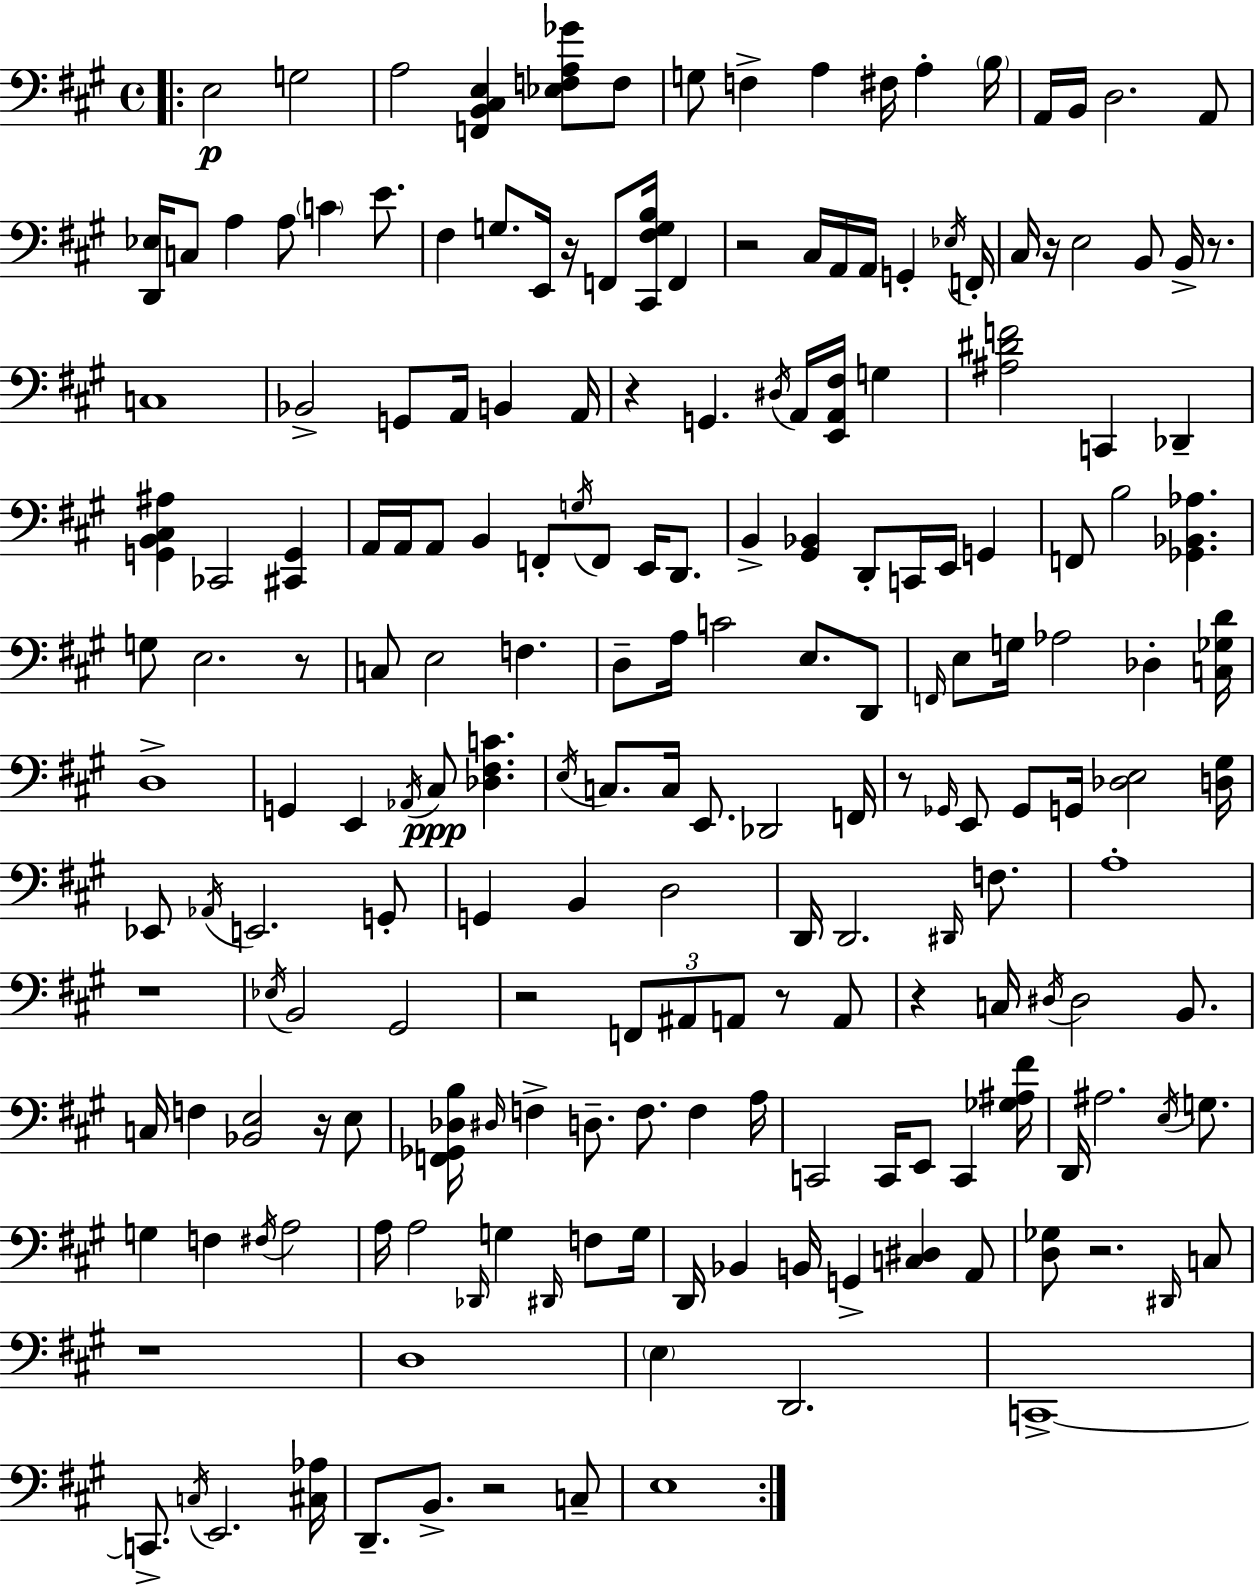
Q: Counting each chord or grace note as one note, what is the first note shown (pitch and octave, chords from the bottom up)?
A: E3